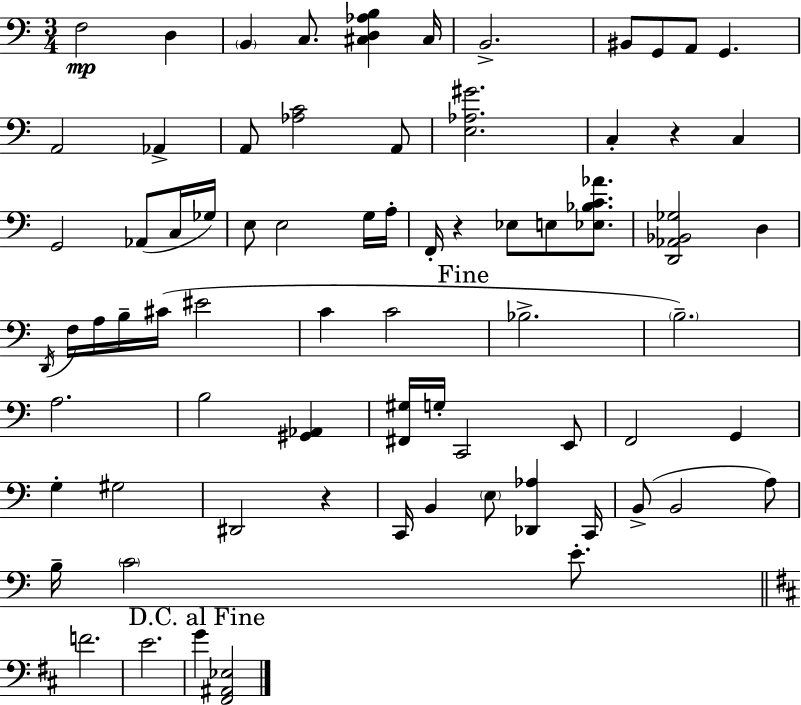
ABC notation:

X:1
T:
M:3/4
L:1/8
K:C clef=bass
!mp!F,4 D,2 | B,,2 C,3/2 [^C,D,_A,B,]2 ^C,/2 | !accent!B,,6 | ^B,, G,, A,, G,,3 |
A,,4 !accent!_A,,2 | A,, [_A,C]4 =A,, | [E,_A,^G]6 | .C,2 z2 C,2 |
G,,4 (_A,, C,/2 _G,/2) | E, E,4 G,/2 .A,/2 | .F,,/2 z2 _E, =E, [_E,_B,C_A]3/2 | [D,,_A,,_B,,_G,]4 D,2 |
{/D,,/2} F,/2 A,/2 !tenuto!B,/2 (^C/2 ^E4 | C2 C4 "^Fine"| !accent!_B,6 | !tenuto!B,6) |
A,6 | B,4 [^G,,_A,,]2 | [^F,,^G,]/2 .=G,/2 C,,4 E,, | F,,4 G,,2 |
.G,2 ^G,4 | ^D,,4 z2 | C,,/2 B,,2 E, [_D,,_A,]2 C,,/2 | (!accent!B,, B,,4 A,) |
!tenuto!B,/2 C4 .E3/2 ||
K:D clef=bass
=F6 | E6 | G2 [F,,^A,,_E,]4 "^D.C. al Fine"|]